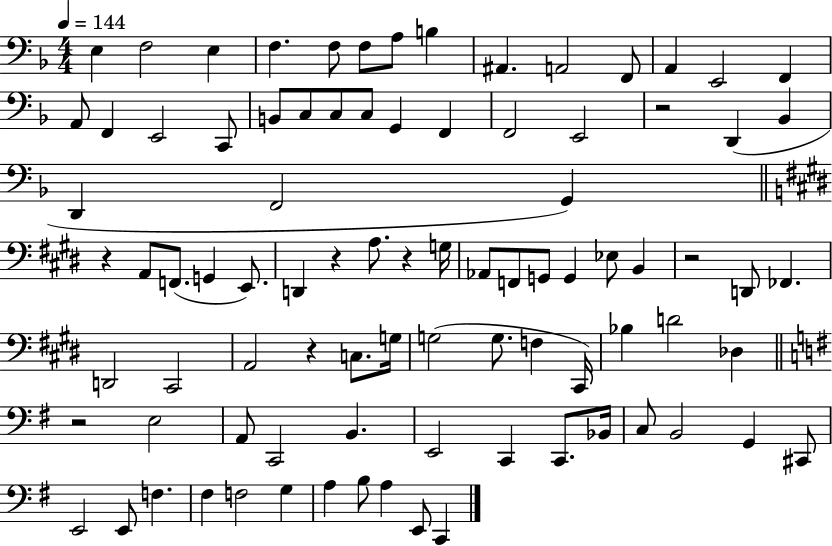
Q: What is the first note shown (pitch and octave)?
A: E3